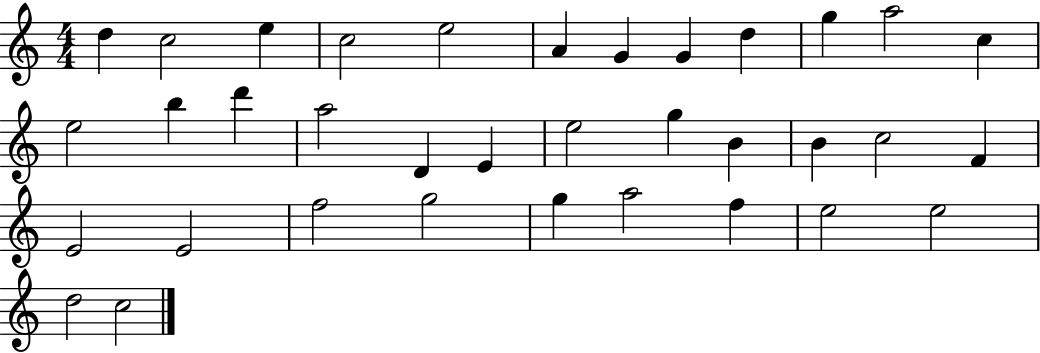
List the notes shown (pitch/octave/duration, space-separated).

D5/q C5/h E5/q C5/h E5/h A4/q G4/q G4/q D5/q G5/q A5/h C5/q E5/h B5/q D6/q A5/h D4/q E4/q E5/h G5/q B4/q B4/q C5/h F4/q E4/h E4/h F5/h G5/h G5/q A5/h F5/q E5/h E5/h D5/h C5/h